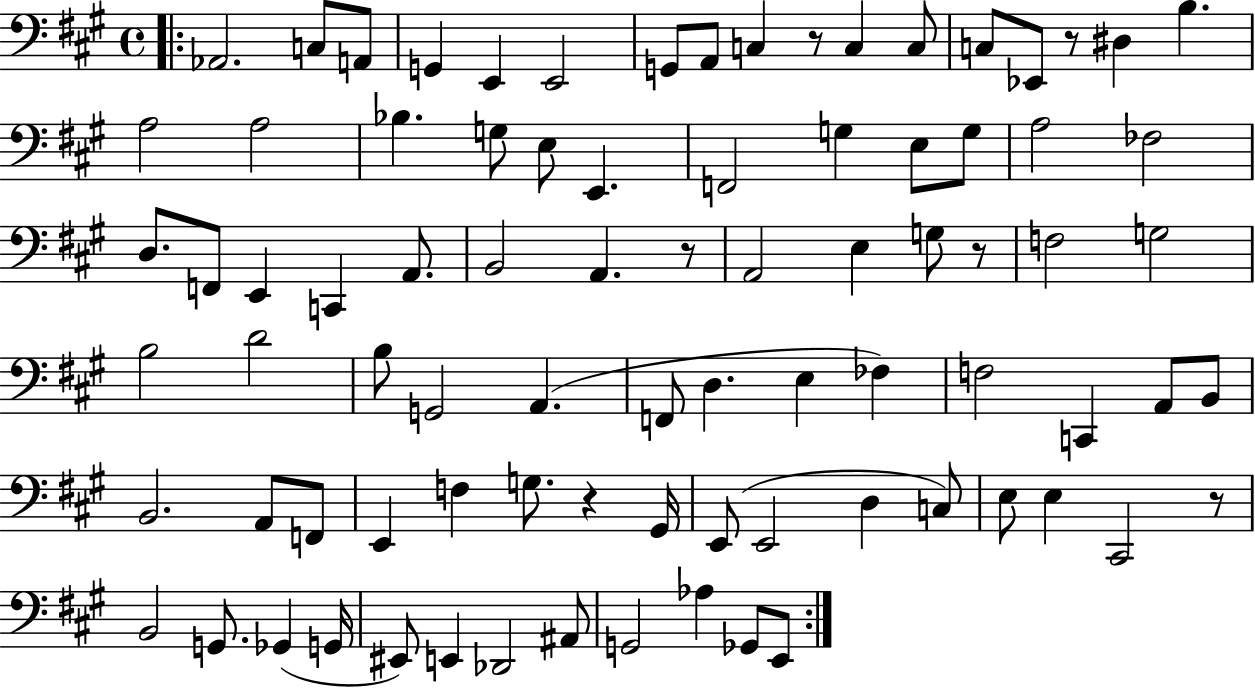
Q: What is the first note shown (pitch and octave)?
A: Ab2